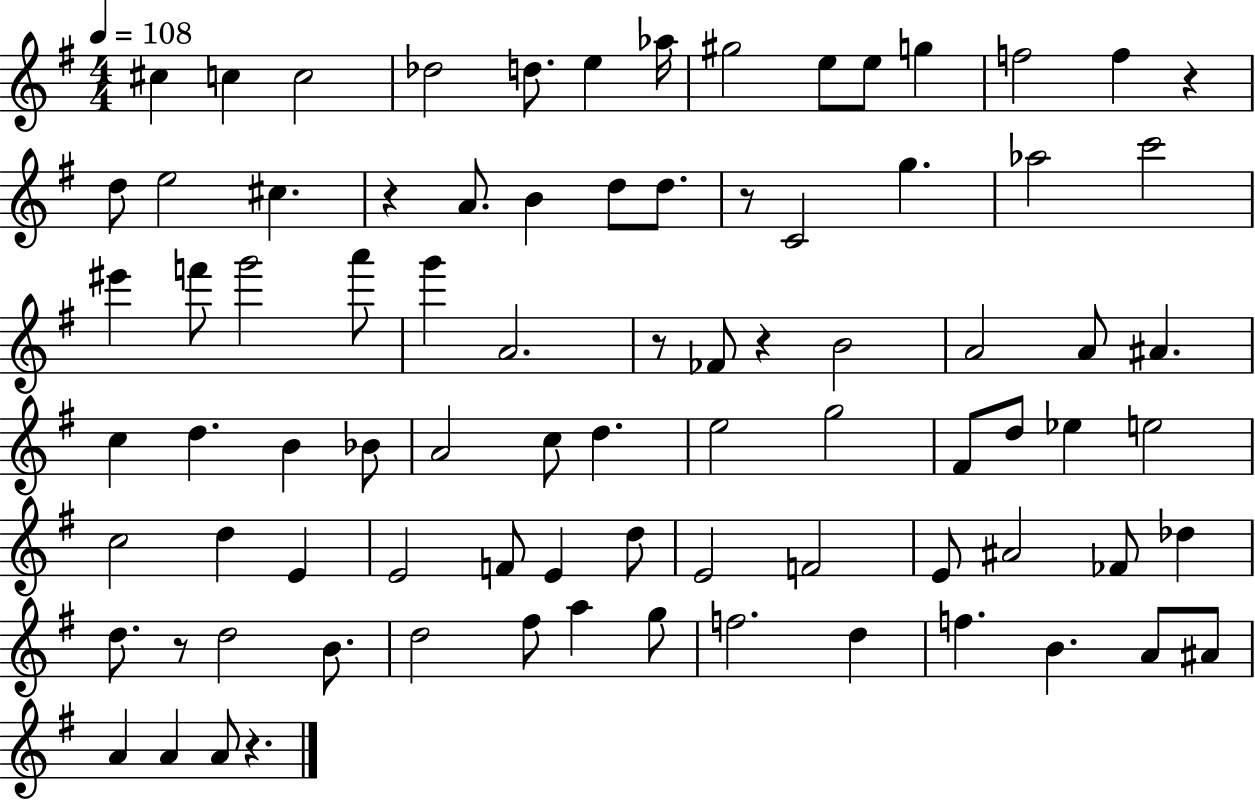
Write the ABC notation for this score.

X:1
T:
M:4/4
L:1/8
Q:1/4=108
K:G
^c2 =c2 =c4 | _d4 =d3/2 e2 _a/2 | ^g4 e e =g2 | =f4 =f2 z2 |
d e4 ^c3 | z2 A3/2 B2 d d3/2 | z C4 g3 | _a4 c'4 |
^e'2 =f' g'4 a' | g'2 A6 | z _F z2 B4 | A4 A ^A3 |
c2 d3 B2 _B | A4 c d3 | e4 g4 | F d _e2 =e4 |
c4 d2 E2 | E4 =F E2 d | E4 =F4 | E ^A4 _F _d2 |
d3/2 z d4 B3/2 | d4 f a2 g | =f6 d2 | =f3 B3 A ^A |
A2 A2 A z3 |]